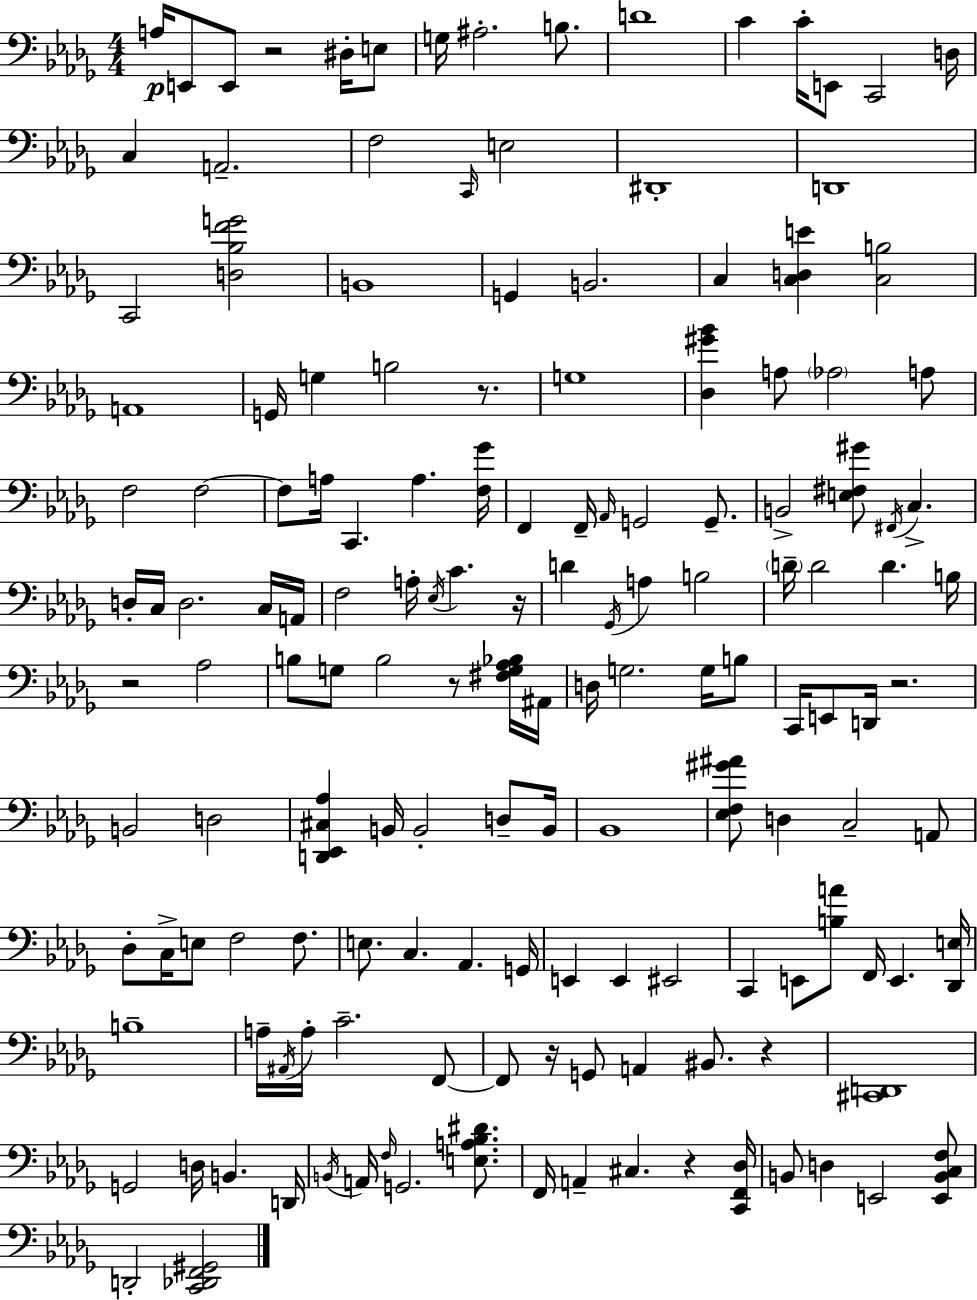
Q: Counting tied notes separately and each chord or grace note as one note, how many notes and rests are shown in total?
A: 153